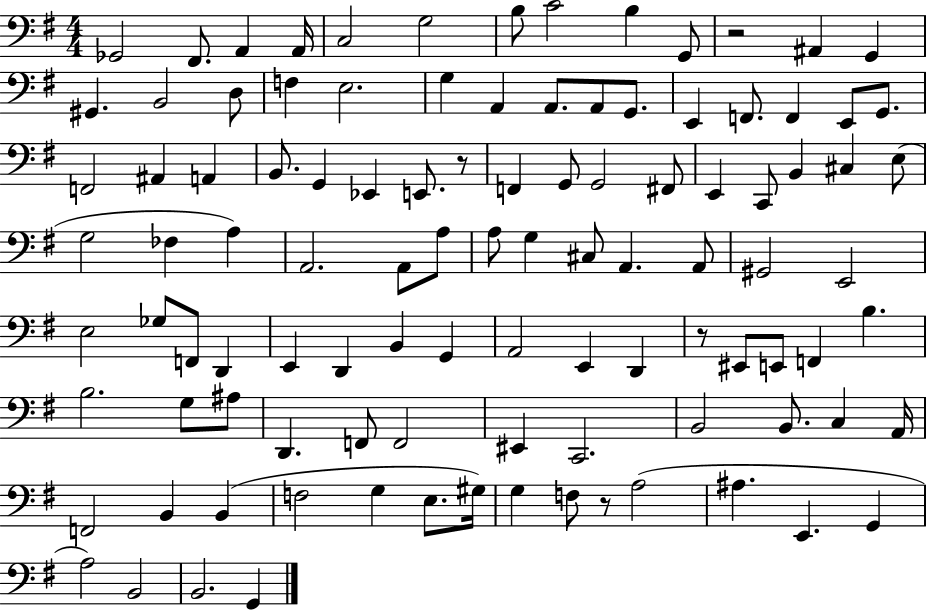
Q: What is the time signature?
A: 4/4